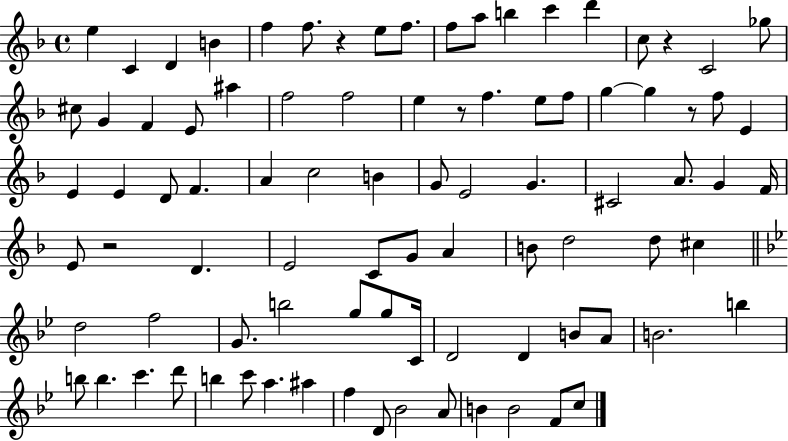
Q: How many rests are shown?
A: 5